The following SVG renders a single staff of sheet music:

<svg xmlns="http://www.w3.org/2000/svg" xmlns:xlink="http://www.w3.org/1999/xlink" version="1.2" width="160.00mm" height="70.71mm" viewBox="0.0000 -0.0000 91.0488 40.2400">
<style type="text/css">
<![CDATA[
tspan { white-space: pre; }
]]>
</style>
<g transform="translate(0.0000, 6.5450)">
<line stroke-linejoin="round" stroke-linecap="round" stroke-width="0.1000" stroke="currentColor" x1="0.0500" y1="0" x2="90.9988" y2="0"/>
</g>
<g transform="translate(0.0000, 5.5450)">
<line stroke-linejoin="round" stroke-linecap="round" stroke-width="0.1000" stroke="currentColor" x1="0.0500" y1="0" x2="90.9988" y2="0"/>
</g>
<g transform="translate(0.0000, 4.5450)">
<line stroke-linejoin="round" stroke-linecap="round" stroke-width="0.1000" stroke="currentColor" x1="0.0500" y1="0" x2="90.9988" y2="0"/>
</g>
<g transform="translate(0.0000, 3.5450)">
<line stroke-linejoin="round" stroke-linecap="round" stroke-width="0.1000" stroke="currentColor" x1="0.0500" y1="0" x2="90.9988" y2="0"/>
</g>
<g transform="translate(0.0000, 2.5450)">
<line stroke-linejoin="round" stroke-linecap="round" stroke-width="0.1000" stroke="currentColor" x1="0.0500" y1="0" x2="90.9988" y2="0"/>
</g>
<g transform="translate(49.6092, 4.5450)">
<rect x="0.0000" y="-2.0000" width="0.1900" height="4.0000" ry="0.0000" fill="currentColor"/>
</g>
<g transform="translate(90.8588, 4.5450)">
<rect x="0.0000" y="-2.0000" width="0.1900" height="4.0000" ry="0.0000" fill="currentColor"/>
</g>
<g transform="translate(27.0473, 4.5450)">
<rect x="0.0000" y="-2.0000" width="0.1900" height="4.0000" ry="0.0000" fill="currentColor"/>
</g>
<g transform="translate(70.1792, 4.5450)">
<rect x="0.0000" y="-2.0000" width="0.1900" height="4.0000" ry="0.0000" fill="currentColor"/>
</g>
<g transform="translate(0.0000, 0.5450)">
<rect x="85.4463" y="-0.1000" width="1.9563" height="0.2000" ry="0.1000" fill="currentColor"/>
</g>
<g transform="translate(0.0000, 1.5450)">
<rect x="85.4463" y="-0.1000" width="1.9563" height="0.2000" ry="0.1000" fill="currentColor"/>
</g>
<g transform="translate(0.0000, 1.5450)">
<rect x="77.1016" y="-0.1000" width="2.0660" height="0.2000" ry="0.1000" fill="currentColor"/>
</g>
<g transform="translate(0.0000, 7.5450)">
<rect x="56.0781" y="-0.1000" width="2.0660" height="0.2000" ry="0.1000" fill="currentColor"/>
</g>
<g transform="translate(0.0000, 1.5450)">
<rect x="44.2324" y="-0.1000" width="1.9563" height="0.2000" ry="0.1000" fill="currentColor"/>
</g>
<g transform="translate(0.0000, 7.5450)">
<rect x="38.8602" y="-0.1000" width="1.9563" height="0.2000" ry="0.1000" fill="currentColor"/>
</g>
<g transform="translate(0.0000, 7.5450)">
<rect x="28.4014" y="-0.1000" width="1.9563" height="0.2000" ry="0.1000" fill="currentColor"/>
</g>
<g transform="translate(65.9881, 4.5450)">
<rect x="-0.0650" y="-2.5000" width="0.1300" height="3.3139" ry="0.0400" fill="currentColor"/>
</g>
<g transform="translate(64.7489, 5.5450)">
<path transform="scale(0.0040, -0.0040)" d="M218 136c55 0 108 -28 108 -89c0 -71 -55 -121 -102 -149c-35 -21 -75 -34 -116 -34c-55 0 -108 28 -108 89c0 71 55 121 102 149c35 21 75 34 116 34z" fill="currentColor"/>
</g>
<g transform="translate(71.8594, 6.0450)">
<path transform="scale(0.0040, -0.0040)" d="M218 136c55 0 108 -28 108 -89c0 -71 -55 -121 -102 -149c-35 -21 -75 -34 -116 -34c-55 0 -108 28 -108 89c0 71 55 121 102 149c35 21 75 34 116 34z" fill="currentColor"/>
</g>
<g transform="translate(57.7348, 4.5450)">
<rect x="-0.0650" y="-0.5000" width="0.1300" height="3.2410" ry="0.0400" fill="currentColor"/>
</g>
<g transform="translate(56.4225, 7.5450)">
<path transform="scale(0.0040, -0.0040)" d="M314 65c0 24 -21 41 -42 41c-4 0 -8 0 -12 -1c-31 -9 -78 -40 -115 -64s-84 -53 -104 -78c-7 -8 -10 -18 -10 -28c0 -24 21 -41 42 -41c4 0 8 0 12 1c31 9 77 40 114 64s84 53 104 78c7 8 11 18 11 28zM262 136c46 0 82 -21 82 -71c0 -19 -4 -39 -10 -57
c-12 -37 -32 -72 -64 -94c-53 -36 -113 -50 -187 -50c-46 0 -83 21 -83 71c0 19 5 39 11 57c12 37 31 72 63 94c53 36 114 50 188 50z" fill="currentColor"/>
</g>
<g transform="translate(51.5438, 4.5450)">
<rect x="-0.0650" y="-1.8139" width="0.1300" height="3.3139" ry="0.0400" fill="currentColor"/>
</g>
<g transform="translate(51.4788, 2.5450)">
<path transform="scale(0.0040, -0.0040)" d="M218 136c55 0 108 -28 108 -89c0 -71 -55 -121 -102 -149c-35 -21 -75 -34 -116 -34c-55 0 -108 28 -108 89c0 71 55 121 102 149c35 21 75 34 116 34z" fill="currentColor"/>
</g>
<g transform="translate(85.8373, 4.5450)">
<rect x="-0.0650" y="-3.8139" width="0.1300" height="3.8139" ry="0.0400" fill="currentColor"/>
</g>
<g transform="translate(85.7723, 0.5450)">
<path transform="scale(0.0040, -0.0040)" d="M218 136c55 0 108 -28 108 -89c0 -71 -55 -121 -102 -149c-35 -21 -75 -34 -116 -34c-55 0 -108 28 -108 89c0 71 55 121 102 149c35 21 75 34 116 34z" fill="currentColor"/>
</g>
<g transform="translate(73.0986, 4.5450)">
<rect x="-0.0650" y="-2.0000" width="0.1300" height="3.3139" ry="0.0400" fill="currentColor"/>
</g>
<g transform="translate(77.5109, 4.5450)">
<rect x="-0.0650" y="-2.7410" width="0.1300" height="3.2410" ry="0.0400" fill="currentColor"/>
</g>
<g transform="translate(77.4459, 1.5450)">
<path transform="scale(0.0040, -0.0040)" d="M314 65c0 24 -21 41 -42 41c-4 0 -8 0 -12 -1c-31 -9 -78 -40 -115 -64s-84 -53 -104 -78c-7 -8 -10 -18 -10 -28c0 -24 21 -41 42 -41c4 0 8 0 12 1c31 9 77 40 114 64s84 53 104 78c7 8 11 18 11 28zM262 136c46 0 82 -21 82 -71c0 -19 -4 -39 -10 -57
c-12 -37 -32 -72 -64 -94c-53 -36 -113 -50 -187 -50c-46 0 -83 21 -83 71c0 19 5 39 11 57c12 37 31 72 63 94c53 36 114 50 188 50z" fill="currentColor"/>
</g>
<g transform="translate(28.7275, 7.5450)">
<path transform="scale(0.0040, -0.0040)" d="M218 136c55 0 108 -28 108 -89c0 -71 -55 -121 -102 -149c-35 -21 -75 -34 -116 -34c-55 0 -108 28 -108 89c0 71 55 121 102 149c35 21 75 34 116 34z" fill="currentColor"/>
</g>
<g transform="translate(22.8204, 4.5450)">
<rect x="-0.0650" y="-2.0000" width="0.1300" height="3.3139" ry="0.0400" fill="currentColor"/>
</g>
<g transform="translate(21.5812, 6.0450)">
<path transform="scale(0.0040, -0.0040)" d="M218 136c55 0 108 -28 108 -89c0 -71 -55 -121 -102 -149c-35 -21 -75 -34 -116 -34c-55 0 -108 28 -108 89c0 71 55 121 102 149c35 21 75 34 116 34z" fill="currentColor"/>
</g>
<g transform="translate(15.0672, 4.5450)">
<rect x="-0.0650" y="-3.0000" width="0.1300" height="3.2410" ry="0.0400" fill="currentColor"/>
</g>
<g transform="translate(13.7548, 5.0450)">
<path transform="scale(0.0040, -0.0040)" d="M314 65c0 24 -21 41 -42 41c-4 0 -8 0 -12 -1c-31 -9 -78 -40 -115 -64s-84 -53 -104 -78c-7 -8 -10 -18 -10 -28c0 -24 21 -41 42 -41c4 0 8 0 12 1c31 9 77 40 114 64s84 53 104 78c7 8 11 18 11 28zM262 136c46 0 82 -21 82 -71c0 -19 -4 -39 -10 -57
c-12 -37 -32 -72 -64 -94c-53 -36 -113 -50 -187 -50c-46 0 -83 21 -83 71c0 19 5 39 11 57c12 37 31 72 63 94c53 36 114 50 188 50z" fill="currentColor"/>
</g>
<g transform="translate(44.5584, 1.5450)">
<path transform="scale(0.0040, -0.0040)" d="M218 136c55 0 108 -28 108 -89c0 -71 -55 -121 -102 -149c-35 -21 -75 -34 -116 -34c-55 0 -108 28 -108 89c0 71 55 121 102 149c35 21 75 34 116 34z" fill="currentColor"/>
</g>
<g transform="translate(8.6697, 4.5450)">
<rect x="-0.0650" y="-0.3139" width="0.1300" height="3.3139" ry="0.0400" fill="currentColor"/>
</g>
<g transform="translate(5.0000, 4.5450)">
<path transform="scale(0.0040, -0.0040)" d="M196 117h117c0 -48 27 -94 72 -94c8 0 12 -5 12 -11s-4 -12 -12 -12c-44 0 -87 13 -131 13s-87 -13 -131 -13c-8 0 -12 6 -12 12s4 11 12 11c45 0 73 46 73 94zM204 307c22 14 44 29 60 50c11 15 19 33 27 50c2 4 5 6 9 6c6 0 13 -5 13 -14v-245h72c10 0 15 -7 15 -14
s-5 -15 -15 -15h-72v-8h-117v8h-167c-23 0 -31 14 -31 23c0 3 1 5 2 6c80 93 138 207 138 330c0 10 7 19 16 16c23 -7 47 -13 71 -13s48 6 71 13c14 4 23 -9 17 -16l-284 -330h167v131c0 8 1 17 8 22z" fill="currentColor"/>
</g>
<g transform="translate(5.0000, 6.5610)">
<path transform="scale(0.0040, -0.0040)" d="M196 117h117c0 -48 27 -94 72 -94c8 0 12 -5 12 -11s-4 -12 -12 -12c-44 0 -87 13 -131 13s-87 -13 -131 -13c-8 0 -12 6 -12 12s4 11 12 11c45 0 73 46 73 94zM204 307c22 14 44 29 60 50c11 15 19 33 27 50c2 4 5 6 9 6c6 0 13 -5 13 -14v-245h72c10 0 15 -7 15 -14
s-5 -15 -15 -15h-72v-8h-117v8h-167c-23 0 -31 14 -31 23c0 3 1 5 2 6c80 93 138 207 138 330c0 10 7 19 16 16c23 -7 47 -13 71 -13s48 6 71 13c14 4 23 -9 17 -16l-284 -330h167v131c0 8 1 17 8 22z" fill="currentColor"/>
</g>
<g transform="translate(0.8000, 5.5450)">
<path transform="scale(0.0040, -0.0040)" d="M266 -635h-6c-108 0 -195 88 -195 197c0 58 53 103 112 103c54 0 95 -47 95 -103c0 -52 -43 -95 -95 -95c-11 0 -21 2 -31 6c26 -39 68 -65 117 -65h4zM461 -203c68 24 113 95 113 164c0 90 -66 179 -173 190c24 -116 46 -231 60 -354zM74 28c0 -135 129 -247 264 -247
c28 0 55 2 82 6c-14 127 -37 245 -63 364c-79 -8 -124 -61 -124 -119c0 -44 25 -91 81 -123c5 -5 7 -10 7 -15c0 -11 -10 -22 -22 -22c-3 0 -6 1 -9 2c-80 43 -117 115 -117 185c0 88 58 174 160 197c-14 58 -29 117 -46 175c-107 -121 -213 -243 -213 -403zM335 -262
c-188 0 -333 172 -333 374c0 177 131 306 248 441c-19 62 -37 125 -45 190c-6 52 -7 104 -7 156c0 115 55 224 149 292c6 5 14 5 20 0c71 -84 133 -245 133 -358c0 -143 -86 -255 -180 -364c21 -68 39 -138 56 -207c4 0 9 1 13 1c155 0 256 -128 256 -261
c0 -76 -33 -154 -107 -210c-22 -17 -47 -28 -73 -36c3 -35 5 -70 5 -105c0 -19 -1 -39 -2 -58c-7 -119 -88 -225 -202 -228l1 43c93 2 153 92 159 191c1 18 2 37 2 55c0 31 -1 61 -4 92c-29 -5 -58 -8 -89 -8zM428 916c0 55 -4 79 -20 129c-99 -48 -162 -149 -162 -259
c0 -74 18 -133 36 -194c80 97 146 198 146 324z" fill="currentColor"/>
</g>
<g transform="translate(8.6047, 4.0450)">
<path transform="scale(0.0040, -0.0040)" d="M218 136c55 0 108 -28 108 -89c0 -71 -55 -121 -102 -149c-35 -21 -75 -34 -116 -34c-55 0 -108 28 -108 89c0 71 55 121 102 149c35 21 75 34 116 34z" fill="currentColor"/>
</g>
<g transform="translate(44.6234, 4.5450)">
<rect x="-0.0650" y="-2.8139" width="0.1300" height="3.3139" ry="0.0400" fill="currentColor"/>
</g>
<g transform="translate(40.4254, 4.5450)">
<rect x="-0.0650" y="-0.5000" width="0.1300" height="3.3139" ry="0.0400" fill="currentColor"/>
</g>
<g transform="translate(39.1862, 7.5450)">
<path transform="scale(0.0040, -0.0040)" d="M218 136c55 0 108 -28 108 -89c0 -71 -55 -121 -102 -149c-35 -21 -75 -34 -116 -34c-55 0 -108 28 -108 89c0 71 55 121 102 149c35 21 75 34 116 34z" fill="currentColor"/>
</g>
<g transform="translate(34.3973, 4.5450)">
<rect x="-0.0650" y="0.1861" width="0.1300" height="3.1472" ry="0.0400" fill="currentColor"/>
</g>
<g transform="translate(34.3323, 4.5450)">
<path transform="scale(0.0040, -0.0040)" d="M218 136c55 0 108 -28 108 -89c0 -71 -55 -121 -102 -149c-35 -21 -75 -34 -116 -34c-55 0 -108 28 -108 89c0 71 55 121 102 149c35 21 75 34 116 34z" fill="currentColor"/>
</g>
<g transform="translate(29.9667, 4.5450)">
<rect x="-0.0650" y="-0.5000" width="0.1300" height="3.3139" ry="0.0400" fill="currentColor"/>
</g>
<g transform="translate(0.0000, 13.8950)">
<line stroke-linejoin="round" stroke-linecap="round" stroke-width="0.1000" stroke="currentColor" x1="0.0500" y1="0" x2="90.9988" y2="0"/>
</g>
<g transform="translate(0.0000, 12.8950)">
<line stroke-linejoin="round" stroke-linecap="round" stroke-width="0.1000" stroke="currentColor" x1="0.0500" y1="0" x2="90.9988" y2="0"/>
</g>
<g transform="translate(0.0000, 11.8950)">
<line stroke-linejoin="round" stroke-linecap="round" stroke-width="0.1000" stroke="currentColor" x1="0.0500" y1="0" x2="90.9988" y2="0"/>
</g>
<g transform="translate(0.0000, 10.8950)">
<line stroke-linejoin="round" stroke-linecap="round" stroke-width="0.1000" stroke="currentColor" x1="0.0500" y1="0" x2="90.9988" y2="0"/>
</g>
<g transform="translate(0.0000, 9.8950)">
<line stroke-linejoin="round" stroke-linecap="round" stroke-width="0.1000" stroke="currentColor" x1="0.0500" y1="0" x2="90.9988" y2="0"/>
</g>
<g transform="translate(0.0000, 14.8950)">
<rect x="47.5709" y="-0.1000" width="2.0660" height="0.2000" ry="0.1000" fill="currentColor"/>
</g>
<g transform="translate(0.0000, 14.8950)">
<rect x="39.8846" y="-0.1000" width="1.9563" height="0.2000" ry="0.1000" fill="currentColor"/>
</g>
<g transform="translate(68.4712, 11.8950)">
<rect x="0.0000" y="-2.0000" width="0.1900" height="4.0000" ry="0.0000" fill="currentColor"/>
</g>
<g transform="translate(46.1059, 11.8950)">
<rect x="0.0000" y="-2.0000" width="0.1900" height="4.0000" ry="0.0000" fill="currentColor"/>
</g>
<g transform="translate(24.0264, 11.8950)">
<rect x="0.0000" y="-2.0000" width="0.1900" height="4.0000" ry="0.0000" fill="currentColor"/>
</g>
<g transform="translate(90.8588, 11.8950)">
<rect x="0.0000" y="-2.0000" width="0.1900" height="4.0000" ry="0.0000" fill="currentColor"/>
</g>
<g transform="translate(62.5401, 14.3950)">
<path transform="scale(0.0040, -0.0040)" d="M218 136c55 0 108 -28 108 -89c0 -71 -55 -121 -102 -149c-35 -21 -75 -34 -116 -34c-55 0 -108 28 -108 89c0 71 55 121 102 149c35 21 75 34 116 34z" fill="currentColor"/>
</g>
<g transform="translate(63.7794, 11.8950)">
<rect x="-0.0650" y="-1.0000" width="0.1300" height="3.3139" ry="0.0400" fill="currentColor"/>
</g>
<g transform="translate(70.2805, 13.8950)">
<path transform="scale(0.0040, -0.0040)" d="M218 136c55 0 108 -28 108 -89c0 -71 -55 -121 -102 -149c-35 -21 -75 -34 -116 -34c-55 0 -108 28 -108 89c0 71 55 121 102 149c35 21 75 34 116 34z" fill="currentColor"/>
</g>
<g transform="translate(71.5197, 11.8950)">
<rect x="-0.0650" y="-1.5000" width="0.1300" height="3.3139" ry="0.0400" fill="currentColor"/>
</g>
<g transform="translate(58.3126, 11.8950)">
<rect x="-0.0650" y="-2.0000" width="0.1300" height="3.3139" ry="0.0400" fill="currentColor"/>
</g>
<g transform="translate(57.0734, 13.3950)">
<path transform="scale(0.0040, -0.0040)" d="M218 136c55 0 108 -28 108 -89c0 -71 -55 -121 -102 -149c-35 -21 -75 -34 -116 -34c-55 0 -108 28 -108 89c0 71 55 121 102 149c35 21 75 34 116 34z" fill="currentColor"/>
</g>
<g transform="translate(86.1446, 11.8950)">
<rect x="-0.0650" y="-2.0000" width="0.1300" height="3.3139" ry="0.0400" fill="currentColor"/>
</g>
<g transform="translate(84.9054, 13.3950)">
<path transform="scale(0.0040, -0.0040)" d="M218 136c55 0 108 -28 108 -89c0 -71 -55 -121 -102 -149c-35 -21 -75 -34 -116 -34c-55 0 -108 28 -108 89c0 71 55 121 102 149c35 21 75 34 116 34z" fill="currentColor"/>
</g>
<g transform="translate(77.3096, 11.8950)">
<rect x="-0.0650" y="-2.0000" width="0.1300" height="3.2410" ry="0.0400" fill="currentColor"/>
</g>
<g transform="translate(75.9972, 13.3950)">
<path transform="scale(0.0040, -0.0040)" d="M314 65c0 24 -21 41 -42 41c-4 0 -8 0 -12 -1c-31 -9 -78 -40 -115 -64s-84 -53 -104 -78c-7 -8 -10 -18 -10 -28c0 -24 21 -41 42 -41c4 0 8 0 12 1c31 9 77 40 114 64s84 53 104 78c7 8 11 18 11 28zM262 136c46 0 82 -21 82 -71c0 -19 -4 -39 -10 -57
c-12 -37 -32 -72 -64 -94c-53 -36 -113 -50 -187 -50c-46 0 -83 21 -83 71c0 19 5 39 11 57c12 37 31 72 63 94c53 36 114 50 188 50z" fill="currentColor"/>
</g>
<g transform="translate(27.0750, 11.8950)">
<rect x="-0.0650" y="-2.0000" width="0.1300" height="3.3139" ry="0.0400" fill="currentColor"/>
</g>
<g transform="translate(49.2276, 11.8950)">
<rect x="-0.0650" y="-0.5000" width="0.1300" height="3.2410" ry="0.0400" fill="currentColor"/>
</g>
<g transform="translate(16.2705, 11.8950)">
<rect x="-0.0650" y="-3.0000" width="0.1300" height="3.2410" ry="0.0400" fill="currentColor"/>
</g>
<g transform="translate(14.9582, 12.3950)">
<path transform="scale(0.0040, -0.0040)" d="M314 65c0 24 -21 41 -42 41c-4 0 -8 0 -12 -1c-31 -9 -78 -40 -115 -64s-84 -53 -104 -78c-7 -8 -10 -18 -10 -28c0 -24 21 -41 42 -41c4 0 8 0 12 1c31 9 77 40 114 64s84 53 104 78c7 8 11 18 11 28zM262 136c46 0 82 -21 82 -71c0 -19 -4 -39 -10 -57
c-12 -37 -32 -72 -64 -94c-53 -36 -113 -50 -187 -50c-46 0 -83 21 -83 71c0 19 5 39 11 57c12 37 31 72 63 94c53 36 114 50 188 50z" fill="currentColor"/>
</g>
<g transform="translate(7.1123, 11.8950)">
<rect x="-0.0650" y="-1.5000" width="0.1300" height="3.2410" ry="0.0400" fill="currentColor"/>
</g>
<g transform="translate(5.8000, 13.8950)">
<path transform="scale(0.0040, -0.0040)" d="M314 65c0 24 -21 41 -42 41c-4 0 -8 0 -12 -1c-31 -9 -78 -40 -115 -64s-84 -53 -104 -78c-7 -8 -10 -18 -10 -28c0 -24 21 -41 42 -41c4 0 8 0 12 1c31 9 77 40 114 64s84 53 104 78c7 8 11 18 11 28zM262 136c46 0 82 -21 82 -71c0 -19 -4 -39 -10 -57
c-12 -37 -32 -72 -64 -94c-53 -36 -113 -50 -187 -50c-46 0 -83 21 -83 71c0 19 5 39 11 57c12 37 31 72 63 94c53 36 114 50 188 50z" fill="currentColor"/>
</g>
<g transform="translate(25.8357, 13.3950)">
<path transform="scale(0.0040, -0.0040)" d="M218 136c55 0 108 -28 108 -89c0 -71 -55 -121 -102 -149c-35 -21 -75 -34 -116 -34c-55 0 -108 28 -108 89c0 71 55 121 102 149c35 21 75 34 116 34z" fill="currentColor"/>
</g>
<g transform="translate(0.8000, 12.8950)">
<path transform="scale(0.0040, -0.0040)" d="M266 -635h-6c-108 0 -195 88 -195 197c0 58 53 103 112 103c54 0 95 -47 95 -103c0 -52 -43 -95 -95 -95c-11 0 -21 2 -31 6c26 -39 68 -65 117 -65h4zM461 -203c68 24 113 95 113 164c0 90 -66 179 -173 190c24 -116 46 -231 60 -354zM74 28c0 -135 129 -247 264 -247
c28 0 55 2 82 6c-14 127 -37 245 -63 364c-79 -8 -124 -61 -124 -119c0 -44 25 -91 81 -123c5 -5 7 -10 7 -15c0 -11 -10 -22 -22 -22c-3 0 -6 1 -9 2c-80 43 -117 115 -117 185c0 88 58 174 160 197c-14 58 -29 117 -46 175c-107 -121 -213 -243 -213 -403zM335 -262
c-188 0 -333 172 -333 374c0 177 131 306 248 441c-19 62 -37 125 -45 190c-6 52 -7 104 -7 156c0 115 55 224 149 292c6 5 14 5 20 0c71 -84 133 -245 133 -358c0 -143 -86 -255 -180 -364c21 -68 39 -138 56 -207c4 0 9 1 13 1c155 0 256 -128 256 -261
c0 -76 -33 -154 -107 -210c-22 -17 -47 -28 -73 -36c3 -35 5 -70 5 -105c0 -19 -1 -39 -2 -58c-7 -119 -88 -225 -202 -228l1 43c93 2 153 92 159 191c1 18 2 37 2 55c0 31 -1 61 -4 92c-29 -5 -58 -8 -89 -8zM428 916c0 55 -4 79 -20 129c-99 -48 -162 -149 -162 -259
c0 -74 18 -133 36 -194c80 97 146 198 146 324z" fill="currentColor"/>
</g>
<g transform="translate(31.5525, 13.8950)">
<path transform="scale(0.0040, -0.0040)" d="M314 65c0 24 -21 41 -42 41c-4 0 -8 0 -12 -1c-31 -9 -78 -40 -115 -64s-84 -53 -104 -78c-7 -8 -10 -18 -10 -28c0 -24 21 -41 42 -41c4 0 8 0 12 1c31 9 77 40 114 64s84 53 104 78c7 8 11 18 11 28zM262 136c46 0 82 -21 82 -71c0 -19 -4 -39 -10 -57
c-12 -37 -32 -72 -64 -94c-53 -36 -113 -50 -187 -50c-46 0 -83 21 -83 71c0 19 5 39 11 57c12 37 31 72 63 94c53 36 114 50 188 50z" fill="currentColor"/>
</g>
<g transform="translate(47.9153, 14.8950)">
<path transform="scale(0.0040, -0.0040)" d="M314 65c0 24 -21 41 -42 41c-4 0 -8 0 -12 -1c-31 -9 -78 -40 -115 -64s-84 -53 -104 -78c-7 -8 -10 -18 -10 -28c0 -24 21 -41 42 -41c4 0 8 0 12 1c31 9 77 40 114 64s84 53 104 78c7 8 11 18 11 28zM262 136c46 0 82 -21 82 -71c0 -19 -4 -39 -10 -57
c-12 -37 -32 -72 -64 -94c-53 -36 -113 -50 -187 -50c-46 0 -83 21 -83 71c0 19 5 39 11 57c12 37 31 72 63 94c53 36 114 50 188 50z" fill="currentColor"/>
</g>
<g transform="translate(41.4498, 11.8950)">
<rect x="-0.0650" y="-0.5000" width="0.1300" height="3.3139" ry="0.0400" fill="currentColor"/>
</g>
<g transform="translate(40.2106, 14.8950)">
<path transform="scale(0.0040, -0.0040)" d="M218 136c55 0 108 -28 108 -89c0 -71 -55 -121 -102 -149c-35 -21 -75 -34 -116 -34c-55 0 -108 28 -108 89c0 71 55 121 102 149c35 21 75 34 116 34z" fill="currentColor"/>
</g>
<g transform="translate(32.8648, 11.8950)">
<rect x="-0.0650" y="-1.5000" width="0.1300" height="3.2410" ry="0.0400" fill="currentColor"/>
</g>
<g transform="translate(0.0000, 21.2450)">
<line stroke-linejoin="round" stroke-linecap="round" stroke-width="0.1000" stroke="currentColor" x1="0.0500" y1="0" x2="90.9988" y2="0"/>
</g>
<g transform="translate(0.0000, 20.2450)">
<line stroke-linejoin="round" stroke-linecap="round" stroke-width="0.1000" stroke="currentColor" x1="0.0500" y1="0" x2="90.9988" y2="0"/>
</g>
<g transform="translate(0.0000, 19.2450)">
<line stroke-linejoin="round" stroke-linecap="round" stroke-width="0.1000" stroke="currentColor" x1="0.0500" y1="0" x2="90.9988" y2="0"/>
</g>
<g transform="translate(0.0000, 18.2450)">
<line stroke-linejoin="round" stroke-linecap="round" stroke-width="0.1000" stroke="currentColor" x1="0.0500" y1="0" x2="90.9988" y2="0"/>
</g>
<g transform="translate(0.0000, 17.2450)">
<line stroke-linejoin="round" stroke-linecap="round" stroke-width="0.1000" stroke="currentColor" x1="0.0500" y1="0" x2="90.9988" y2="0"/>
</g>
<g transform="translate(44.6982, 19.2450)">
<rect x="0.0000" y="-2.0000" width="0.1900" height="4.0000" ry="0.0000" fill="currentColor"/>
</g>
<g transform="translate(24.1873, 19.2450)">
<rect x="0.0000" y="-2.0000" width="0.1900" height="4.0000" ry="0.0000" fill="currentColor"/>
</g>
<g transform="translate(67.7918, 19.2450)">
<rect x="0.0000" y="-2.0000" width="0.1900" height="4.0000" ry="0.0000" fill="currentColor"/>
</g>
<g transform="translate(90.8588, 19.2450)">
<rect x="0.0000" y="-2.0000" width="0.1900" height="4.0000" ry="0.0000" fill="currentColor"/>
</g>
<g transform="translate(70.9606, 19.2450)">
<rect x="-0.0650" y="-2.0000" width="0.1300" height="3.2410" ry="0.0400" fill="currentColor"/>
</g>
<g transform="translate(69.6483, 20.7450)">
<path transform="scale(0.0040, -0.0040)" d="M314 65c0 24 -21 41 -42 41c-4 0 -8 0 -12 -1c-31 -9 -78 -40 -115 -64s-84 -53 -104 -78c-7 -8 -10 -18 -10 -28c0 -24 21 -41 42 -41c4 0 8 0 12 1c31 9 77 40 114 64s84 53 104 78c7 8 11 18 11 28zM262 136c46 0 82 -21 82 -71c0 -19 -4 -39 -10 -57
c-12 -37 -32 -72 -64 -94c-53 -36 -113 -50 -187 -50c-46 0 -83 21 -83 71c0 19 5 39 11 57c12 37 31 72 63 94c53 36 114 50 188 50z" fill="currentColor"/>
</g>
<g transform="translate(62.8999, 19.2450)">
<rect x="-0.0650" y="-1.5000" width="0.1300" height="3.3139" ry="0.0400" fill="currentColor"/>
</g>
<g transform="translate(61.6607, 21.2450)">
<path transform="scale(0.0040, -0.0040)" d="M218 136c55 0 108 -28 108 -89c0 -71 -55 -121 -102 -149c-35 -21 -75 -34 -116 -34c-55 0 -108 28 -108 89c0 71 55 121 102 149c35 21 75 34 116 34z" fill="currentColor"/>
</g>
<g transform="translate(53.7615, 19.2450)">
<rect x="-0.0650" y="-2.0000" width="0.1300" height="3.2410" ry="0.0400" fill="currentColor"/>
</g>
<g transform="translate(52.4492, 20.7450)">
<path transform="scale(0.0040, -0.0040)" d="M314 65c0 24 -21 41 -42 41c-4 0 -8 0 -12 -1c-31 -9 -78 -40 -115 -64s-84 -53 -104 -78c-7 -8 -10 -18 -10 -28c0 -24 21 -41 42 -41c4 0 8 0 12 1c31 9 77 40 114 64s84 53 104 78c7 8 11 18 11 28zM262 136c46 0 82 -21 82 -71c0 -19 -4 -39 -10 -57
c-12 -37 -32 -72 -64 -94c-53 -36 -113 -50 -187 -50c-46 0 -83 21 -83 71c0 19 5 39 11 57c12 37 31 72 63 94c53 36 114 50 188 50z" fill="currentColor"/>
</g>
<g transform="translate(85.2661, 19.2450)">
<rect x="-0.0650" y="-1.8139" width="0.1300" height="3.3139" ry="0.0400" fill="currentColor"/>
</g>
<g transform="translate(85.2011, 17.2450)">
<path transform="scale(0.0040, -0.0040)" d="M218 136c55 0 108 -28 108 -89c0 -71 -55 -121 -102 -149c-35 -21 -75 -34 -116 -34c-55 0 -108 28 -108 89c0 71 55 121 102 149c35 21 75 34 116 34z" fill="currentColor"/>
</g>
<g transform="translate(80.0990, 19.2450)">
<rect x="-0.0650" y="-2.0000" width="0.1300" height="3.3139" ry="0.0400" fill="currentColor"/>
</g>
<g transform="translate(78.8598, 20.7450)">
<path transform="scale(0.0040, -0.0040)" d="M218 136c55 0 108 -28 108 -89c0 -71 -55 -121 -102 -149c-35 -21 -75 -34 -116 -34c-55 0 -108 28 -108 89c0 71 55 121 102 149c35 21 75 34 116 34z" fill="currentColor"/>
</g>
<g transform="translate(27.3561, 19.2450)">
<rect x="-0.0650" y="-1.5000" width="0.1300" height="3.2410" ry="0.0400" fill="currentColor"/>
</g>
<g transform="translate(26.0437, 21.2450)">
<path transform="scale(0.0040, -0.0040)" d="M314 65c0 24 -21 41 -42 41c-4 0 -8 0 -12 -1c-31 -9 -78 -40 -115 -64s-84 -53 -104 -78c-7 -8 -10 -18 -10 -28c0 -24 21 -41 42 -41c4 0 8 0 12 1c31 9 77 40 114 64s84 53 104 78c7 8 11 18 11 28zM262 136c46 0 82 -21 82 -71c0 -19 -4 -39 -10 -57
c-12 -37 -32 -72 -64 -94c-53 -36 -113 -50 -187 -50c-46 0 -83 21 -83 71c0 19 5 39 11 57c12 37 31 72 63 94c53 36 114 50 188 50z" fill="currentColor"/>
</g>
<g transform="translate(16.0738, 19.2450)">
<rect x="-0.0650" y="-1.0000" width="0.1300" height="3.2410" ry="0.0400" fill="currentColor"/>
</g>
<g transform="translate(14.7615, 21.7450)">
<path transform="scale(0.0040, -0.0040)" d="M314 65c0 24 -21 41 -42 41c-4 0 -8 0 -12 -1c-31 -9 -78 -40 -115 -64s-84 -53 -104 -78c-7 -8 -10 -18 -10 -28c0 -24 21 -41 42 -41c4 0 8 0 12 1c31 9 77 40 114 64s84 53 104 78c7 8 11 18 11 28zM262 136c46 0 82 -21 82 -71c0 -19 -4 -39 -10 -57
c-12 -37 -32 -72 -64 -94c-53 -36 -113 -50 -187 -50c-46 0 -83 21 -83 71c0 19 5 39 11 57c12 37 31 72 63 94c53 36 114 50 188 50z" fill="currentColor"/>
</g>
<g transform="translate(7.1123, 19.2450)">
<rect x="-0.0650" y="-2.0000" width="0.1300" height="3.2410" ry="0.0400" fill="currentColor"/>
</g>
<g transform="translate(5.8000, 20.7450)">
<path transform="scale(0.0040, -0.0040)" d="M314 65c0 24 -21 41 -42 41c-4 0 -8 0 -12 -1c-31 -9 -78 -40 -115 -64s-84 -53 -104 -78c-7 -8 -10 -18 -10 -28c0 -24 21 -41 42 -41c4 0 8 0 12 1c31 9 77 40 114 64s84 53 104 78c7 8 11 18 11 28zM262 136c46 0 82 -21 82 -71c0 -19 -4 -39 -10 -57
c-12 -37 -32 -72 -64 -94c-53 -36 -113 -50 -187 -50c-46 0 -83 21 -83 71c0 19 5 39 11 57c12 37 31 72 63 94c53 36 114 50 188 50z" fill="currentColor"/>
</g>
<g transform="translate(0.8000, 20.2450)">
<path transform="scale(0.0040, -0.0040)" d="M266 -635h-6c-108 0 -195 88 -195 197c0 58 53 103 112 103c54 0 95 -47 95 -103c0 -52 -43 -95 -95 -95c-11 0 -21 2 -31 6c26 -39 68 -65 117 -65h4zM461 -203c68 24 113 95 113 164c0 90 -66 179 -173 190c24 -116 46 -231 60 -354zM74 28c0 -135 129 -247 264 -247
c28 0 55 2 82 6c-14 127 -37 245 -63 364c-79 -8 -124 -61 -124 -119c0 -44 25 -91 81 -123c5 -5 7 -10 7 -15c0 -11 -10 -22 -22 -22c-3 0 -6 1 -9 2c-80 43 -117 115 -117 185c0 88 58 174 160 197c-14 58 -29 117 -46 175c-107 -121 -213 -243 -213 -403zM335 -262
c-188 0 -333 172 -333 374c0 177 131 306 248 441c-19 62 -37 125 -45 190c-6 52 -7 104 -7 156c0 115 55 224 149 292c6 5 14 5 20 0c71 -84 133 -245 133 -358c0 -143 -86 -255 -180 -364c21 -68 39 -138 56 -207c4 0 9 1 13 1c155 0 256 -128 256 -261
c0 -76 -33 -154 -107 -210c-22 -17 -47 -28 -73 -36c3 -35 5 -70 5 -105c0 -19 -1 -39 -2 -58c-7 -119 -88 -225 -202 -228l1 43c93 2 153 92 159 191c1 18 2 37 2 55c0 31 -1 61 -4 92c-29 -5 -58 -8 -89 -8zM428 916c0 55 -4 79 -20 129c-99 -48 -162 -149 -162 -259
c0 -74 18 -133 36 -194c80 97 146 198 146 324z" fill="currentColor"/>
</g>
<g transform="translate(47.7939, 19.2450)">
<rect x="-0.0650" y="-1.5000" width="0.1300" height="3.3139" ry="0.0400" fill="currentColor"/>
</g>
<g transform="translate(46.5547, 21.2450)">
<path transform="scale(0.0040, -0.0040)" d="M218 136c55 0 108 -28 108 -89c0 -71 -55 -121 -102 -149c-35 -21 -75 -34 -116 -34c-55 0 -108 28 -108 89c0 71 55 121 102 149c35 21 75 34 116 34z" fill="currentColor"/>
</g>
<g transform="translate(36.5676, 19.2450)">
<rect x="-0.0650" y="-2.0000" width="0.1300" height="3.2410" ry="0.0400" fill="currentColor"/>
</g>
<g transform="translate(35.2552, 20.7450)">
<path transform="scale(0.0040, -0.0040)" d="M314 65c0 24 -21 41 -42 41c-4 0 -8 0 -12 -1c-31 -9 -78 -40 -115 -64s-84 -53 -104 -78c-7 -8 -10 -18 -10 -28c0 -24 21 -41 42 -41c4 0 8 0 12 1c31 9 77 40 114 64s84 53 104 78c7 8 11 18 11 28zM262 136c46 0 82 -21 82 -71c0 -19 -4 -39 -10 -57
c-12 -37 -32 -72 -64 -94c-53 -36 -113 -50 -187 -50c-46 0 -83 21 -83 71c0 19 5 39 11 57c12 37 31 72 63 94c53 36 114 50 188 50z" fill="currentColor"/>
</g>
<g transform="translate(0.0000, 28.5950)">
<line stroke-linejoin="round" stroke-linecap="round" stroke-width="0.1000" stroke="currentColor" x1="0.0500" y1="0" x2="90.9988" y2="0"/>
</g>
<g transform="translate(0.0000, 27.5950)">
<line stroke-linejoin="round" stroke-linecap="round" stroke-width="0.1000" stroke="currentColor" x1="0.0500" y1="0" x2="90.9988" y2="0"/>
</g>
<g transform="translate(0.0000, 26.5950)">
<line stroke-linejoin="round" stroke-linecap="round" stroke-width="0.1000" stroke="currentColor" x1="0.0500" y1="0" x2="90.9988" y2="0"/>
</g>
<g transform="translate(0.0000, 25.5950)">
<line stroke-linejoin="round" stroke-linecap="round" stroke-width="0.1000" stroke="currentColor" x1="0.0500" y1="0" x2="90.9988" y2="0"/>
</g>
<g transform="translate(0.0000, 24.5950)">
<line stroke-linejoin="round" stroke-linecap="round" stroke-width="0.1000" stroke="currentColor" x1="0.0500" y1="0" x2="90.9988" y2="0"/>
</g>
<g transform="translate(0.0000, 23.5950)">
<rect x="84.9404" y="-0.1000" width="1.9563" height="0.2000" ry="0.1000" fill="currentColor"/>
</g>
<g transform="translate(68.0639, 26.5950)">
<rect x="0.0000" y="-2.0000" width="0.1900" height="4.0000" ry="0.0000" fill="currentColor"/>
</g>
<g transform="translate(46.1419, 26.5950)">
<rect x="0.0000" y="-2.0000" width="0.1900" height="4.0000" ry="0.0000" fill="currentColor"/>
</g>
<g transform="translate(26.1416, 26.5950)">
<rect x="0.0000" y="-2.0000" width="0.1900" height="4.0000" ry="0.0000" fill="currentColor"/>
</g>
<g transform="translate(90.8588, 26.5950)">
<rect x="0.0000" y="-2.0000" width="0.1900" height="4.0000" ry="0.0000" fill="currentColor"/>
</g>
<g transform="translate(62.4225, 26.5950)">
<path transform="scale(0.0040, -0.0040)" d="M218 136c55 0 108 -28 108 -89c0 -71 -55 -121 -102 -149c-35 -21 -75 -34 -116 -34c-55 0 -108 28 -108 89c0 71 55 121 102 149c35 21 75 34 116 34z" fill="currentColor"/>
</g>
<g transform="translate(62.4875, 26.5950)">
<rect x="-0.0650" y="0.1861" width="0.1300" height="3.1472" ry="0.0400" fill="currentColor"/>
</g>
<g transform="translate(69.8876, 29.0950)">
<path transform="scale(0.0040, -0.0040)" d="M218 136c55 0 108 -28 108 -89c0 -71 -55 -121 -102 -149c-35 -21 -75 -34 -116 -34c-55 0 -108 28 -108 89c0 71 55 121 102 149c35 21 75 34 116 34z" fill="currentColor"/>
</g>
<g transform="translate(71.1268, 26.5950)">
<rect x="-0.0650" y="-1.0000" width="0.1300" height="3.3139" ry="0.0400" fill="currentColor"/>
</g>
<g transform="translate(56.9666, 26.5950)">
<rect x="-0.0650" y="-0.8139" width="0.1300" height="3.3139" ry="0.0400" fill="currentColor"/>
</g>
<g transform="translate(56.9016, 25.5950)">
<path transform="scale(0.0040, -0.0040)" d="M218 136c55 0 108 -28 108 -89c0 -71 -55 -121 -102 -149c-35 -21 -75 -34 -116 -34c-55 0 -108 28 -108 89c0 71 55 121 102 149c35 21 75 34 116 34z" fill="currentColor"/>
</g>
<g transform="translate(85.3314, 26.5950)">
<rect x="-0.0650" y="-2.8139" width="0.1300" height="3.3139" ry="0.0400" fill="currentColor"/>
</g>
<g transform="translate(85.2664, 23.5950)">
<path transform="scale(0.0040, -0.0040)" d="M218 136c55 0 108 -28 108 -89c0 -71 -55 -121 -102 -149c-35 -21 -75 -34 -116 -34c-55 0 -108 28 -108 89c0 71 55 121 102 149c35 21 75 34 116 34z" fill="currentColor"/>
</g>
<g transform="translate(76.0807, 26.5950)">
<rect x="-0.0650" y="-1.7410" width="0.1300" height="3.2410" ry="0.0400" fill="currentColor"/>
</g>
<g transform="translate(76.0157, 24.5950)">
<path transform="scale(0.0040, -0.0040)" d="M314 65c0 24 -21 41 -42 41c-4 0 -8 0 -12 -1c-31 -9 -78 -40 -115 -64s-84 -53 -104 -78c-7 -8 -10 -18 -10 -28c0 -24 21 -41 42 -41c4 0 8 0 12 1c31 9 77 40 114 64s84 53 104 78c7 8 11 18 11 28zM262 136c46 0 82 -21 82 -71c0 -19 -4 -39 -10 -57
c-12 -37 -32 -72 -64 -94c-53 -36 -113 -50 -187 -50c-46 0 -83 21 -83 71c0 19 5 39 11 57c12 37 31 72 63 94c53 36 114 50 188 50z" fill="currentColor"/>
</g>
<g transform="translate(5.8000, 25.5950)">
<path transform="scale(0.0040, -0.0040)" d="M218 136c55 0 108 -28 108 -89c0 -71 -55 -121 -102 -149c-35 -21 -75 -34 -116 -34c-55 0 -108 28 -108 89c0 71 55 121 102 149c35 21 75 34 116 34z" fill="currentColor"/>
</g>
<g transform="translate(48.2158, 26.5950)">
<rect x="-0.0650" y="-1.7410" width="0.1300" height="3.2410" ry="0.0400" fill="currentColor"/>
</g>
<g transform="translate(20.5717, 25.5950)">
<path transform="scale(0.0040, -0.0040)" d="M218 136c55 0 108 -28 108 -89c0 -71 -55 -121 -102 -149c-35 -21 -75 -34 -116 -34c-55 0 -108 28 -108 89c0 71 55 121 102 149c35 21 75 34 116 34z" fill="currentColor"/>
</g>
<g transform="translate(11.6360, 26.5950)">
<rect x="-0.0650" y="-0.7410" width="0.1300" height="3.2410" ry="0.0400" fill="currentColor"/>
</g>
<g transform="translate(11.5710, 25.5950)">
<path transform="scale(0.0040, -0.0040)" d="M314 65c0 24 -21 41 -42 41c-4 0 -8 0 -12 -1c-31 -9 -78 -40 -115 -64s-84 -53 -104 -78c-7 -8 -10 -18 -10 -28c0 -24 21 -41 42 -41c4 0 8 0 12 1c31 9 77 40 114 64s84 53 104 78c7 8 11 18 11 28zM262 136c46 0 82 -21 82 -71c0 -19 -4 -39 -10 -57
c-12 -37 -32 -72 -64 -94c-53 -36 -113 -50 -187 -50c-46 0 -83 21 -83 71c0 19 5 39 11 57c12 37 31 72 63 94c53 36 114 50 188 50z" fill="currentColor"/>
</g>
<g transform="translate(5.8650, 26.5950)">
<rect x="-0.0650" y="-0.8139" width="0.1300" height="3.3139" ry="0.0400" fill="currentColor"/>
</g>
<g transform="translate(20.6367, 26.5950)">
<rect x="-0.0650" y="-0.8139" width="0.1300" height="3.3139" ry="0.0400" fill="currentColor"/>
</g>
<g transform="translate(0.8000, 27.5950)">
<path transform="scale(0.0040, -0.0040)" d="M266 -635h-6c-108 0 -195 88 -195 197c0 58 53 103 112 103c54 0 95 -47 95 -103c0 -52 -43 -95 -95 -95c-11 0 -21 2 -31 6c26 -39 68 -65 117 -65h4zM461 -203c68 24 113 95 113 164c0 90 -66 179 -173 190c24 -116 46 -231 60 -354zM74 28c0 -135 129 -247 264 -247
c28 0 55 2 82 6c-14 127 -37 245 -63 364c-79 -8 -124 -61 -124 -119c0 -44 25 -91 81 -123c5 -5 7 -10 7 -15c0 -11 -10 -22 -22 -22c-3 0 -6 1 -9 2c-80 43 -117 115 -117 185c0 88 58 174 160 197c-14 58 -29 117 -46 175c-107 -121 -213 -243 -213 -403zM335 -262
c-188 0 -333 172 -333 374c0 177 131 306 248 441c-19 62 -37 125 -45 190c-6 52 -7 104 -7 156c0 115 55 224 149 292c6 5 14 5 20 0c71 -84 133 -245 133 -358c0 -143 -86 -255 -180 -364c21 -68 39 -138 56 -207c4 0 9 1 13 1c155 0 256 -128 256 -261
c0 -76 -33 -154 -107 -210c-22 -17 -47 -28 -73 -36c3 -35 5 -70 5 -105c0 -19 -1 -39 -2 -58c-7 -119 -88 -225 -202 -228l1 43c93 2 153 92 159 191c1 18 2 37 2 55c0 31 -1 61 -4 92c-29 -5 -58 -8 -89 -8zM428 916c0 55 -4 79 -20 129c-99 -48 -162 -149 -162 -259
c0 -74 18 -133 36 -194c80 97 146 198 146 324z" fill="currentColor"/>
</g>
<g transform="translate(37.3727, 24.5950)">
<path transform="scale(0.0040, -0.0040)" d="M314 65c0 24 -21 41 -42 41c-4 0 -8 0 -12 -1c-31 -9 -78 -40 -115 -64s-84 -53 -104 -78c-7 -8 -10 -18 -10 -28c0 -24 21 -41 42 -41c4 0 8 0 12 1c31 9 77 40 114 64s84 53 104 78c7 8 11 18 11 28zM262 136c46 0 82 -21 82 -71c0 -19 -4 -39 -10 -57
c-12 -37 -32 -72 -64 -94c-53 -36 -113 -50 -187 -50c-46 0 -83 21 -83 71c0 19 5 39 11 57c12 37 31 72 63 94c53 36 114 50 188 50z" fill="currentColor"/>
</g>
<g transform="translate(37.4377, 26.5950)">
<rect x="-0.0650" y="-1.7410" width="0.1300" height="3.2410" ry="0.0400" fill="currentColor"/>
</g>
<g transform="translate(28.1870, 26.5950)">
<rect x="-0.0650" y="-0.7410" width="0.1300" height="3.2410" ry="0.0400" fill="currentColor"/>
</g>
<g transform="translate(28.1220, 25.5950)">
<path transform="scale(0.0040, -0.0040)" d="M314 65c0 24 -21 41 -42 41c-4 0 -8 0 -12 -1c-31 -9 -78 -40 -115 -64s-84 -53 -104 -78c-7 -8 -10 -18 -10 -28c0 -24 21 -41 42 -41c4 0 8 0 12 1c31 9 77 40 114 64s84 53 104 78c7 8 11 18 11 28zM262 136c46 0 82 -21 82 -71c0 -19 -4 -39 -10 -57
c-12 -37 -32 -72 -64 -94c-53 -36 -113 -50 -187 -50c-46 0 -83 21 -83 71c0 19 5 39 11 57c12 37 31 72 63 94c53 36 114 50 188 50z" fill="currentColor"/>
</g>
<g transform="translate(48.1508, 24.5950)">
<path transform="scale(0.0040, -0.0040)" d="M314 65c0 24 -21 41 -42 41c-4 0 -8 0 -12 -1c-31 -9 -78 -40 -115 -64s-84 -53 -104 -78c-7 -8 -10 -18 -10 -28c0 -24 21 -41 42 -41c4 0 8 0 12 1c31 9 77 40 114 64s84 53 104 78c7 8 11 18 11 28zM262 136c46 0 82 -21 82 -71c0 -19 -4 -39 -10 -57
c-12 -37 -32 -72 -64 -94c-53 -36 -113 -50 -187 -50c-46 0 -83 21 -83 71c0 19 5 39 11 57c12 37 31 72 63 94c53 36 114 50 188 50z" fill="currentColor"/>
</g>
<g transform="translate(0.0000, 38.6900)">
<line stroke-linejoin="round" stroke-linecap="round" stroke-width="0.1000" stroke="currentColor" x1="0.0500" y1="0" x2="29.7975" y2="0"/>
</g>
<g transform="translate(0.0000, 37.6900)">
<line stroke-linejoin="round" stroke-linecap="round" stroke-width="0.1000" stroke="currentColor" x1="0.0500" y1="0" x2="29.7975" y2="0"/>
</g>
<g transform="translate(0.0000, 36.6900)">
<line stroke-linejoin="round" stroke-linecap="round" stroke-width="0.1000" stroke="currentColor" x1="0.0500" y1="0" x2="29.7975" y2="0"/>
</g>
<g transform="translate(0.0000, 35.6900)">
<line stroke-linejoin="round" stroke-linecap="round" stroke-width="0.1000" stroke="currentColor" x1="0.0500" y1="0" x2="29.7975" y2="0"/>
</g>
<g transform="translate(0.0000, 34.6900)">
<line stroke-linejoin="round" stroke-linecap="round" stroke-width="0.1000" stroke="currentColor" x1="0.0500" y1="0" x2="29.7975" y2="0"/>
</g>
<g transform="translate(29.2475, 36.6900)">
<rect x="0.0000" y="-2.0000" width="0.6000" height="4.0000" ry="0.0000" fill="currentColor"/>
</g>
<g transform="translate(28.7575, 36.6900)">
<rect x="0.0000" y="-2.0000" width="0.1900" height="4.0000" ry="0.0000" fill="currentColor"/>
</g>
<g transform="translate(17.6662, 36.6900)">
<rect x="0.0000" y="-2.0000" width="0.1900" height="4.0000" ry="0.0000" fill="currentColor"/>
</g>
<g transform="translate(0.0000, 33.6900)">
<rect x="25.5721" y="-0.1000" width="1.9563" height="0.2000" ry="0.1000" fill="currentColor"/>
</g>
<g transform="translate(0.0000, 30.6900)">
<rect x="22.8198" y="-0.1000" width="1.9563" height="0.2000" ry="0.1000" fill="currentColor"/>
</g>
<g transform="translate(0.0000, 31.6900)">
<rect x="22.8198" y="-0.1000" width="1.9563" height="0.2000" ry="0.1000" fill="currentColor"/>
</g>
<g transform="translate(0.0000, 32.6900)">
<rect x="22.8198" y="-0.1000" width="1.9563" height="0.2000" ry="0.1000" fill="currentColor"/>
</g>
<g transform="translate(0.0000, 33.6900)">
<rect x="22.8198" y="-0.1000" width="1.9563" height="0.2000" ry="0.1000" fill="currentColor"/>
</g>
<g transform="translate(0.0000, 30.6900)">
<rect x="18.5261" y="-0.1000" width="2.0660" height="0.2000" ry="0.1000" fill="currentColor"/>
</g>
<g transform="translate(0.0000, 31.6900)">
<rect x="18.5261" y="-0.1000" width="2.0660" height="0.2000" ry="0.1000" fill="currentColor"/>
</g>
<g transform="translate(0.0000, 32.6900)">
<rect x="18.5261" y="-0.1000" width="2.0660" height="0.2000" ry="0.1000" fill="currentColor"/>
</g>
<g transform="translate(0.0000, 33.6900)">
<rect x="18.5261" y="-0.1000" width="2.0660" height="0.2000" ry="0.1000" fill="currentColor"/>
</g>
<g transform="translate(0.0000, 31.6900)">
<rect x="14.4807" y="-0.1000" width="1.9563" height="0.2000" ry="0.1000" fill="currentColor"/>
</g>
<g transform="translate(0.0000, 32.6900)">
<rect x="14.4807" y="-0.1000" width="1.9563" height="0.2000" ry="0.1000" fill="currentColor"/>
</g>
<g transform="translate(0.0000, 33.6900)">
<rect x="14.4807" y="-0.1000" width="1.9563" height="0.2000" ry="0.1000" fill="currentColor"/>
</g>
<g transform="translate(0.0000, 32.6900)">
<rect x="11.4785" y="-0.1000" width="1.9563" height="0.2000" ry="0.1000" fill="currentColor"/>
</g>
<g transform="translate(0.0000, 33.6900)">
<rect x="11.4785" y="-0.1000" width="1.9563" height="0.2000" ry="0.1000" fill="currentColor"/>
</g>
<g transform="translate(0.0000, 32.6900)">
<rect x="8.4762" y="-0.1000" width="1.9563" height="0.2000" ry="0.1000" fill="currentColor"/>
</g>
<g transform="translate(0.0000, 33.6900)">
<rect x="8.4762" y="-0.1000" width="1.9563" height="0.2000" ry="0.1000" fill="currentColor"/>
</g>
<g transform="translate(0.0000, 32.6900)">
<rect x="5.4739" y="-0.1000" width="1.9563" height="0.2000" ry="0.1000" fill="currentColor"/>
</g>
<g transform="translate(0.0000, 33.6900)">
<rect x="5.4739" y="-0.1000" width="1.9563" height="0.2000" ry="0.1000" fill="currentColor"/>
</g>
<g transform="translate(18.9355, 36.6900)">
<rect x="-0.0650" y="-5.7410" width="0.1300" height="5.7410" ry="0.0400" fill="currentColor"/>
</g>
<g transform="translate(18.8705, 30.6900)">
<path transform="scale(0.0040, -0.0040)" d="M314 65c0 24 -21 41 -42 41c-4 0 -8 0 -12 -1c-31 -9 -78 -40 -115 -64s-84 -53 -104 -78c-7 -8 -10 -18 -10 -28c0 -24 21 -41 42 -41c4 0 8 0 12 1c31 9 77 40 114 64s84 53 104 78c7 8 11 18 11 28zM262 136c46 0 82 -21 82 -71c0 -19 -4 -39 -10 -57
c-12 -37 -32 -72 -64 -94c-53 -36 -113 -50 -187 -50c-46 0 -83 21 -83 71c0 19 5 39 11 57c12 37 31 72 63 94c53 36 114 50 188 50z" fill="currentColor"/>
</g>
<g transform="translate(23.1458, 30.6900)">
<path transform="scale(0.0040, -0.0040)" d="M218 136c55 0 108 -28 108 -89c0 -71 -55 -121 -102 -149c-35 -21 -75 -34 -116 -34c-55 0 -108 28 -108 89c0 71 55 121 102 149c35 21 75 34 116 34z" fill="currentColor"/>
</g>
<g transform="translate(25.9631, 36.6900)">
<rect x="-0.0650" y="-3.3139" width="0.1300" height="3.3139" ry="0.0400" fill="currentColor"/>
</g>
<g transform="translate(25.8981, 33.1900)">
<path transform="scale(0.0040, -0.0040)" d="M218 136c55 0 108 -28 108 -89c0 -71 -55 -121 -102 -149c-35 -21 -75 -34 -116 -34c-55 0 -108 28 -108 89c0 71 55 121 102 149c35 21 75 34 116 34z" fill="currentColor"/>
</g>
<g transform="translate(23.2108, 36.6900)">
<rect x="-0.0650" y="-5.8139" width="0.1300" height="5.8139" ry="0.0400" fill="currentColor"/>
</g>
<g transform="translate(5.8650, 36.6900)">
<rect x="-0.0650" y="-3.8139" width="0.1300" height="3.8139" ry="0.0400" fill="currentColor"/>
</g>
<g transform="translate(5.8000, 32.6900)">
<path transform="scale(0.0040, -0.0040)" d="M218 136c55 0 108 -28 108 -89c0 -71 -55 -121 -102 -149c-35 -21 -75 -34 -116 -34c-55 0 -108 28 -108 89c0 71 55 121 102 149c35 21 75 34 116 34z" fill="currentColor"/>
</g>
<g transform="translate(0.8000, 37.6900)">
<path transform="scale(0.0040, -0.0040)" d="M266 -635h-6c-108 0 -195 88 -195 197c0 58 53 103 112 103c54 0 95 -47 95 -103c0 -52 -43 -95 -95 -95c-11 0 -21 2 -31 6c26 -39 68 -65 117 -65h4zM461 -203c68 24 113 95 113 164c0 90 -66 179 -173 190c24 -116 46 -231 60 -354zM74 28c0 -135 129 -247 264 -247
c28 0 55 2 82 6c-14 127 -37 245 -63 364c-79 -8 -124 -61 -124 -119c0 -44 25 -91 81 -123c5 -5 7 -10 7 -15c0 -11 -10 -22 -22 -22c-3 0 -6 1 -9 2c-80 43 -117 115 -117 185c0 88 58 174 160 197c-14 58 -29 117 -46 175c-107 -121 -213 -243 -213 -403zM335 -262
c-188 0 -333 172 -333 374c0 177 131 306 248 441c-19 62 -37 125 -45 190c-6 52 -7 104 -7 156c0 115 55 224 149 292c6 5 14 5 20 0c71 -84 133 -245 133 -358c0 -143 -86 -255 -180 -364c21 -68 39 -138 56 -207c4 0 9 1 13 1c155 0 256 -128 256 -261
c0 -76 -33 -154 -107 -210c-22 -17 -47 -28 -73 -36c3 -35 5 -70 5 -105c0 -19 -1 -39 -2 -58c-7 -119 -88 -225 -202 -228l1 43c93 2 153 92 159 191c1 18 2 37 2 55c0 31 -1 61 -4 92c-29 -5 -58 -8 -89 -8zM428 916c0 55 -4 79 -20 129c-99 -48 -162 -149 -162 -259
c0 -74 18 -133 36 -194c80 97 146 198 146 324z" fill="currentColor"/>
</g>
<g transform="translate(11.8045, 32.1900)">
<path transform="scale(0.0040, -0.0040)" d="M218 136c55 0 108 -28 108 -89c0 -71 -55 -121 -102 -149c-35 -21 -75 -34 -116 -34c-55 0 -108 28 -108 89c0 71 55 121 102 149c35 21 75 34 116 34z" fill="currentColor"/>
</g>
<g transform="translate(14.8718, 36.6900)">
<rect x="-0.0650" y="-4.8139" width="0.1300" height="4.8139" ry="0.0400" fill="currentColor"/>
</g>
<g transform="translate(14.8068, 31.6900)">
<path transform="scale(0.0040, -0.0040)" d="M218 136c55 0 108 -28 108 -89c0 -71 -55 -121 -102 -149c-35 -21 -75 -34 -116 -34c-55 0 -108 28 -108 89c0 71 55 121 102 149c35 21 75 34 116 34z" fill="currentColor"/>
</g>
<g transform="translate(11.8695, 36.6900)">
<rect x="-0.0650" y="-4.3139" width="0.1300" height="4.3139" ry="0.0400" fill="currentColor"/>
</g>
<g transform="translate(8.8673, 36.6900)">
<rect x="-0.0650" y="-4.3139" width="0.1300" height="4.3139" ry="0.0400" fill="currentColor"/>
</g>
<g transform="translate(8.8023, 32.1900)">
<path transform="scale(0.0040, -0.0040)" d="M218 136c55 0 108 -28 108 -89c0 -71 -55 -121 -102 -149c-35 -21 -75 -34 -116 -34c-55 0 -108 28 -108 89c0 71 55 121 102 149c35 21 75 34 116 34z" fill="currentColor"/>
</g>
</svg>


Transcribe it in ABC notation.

X:1
T:
M:4/4
L:1/8
K:C
c2 A4 F2 | C2 B2 C2 a2 | f2 C4 G2 | F2 a4 c'2 |
E4 A4 | F2 E4 C2 | C4 F2 D2 | E2 F4 F2 |
F4 D4 | E4 F4 | E2 F4 E2 | F4 F2 f2 |
d2 d4 d2 | d4 f4 | f4 d2 B2 | D2 f4 a2 |
c'2 d'2 d'2 e'2 | g'4 g'2 b2 |]